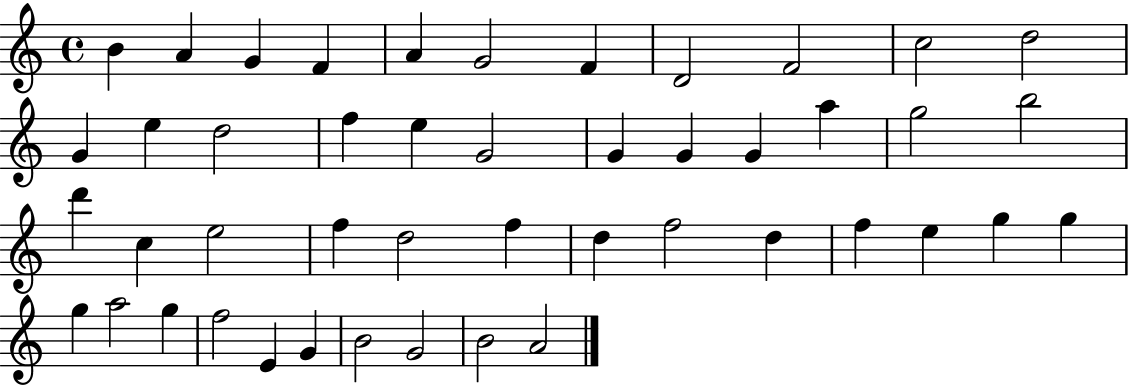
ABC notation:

X:1
T:
M:C
L:1/8
K:C
B2 A2 G2 F2 | A2 G4 F2 | D4 F4 | c4 d4 |
G2 e2 d4 | f2 e2 G4 | G2 G2 G2 a2 | g4 b4 |
d'2 c2 e4 | f2 d4 f2 | d2 f4 d2 | f2 e2 g2 g2 |
g2 a4 g2 | f4 E2 G2 | B4 G4 | B4 A4 |]